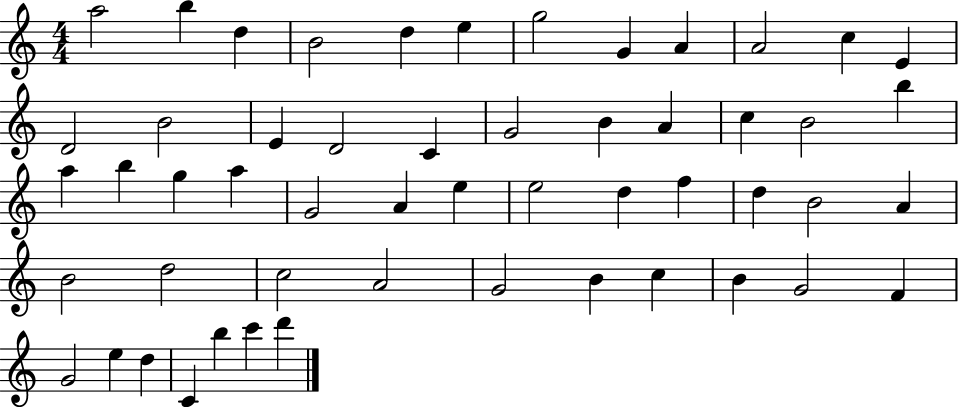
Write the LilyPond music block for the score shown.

{
  \clef treble
  \numericTimeSignature
  \time 4/4
  \key c \major
  a''2 b''4 d''4 | b'2 d''4 e''4 | g''2 g'4 a'4 | a'2 c''4 e'4 | \break d'2 b'2 | e'4 d'2 c'4 | g'2 b'4 a'4 | c''4 b'2 b''4 | \break a''4 b''4 g''4 a''4 | g'2 a'4 e''4 | e''2 d''4 f''4 | d''4 b'2 a'4 | \break b'2 d''2 | c''2 a'2 | g'2 b'4 c''4 | b'4 g'2 f'4 | \break g'2 e''4 d''4 | c'4 b''4 c'''4 d'''4 | \bar "|."
}